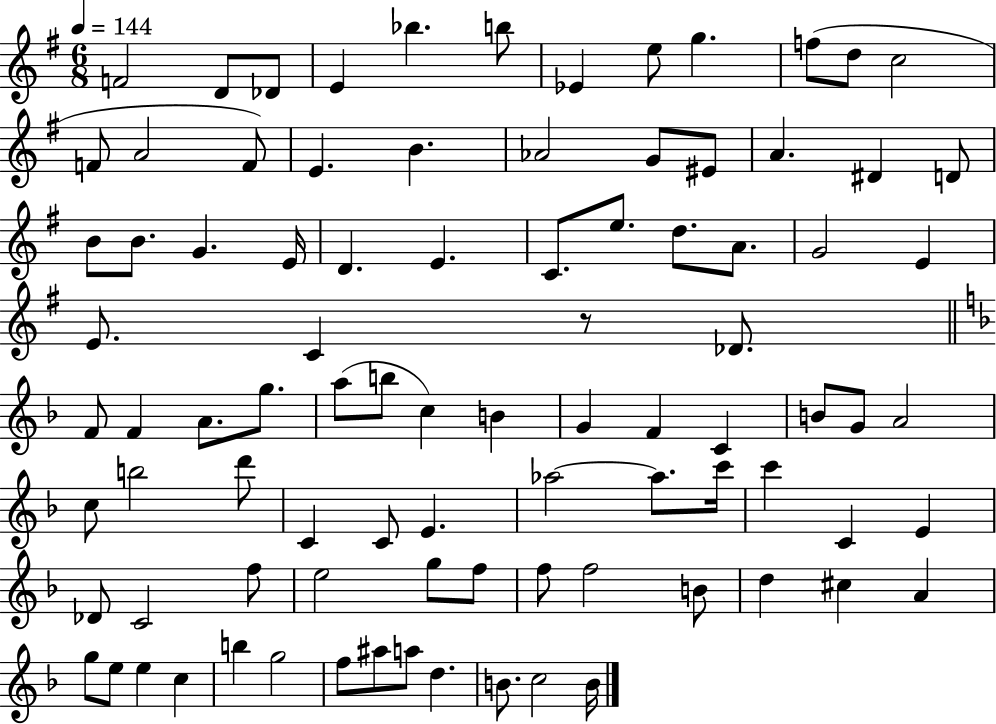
{
  \clef treble
  \numericTimeSignature
  \time 6/8
  \key g \major
  \tempo 4 = 144
  f'2 d'8 des'8 | e'4 bes''4. b''8 | ees'4 e''8 g''4. | f''8( d''8 c''2 | \break f'8 a'2 f'8) | e'4. b'4. | aes'2 g'8 eis'8 | a'4. dis'4 d'8 | \break b'8 b'8. g'4. e'16 | d'4. e'4. | c'8. e''8. d''8. a'8. | g'2 e'4 | \break e'8. c'4 r8 des'8. | \bar "||" \break \key d \minor f'8 f'4 a'8. g''8. | a''8( b''8 c''4) b'4 | g'4 f'4 c'4 | b'8 g'8 a'2 | \break c''8 b''2 d'''8 | c'4 c'8 e'4. | aes''2~ aes''8. c'''16 | c'''4 c'4 e'4 | \break des'8 c'2 f''8 | e''2 g''8 f''8 | f''8 f''2 b'8 | d''4 cis''4 a'4 | \break g''8 e''8 e''4 c''4 | b''4 g''2 | f''8 ais''8 a''8 d''4. | b'8. c''2 b'16 | \break \bar "|."
}